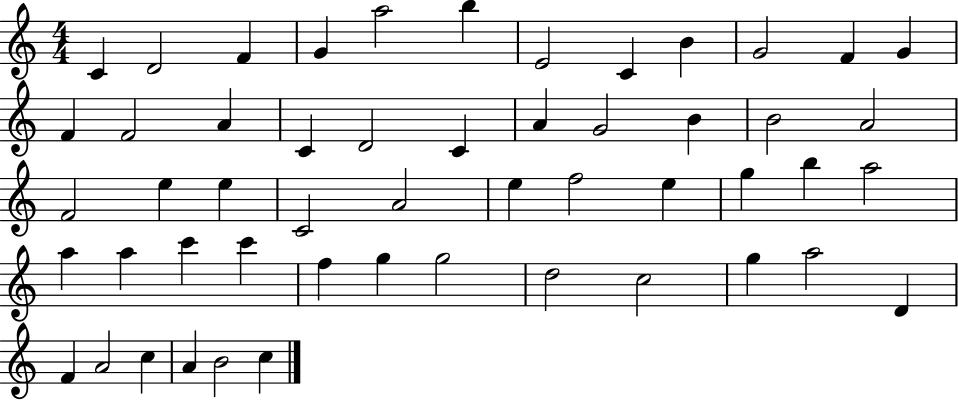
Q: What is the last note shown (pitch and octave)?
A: C5